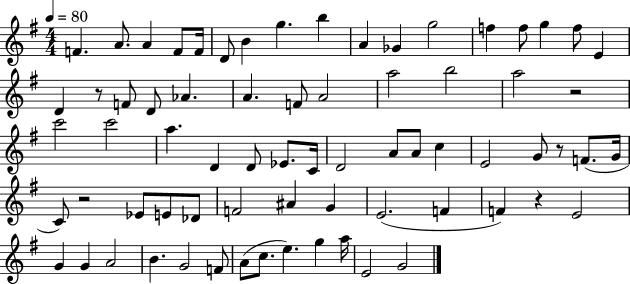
{
  \clef treble
  \numericTimeSignature
  \time 4/4
  \key g \major
  \tempo 4 = 80
  f'4. a'8. a'4 f'8 f'16 | d'8 b'4 g''4. b''4 | a'4 ges'4 g''2 | f''4 f''8 g''4 f''8 e'4 | \break d'4 r8 f'8 d'8 aes'4. | a'4. f'8 a'2 | a''2 b''2 | a''2 r2 | \break c'''2 c'''2 | a''4. d'4 d'8 ees'8. c'16 | d'2 a'8 a'8 c''4 | e'2 g'8 r8 f'8.( g'16 | \break c'8) r2 ees'8 e'8 des'8 | f'2 ais'4 g'4 | e'2.( f'4 | f'4) r4 e'2 | \break g'4 g'4 a'2 | b'4. g'2 f'8 | a'8( c''8. e''4.) g''4 a''16 | e'2 g'2 | \break \bar "|."
}